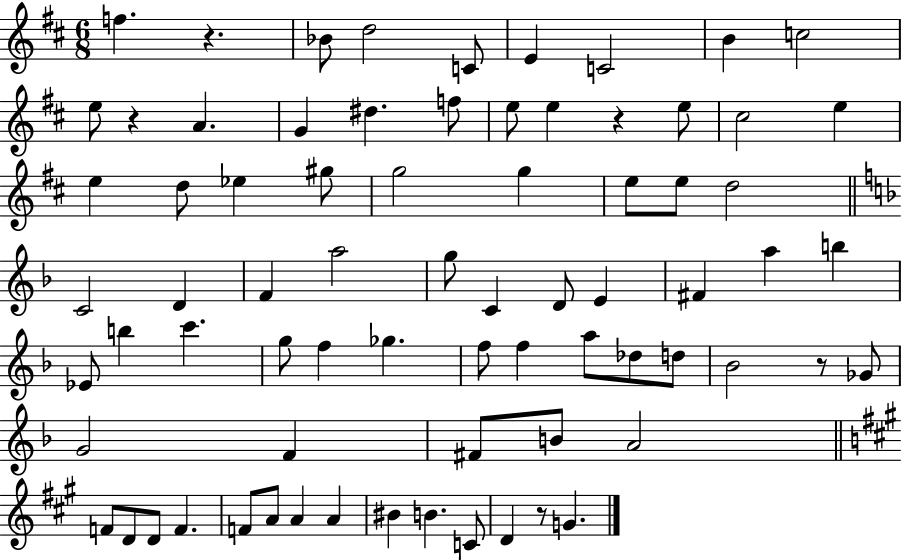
F5/q. R/q. Bb4/e D5/h C4/e E4/q C4/h B4/q C5/h E5/e R/q A4/q. G4/q D#5/q. F5/e E5/e E5/q R/q E5/e C#5/h E5/q E5/q D5/e Eb5/q G#5/e G5/h G5/q E5/e E5/e D5/h C4/h D4/q F4/q A5/h G5/e C4/q D4/e E4/q F#4/q A5/q B5/q Eb4/e B5/q C6/q. G5/e F5/q Gb5/q. F5/e F5/q A5/e Db5/e D5/e Bb4/h R/e Gb4/e G4/h F4/q F#4/e B4/e A4/h F4/e D4/e D4/e F4/q. F4/e A4/e A4/q A4/q B#4/q B4/q. C4/e D4/q R/e G4/q.